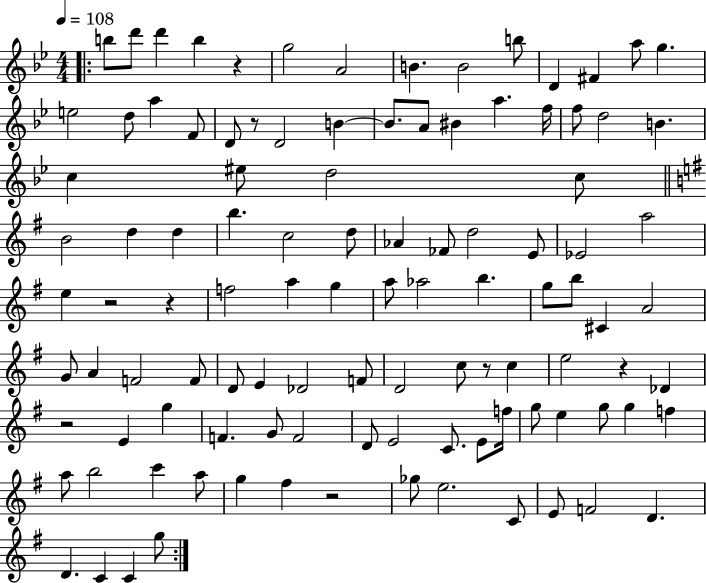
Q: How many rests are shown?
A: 8